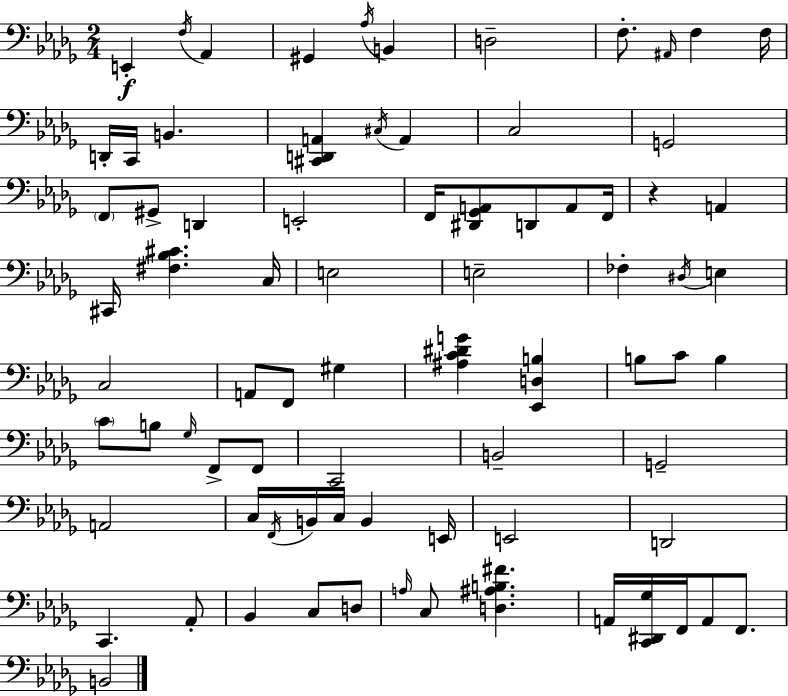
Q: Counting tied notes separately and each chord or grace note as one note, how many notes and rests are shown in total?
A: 78